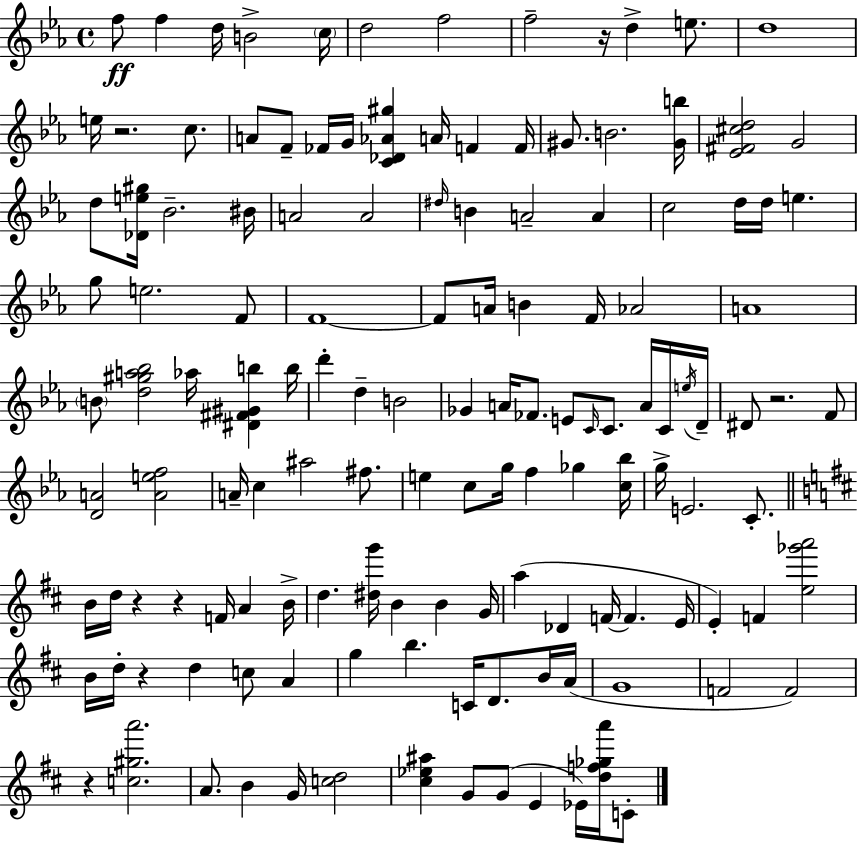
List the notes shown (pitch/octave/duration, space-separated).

F5/e F5/q D5/s B4/h C5/s D5/h F5/h F5/h R/s D5/q E5/e. D5/w E5/s R/h. C5/e. A4/e F4/e Fb4/s G4/s [C4,Db4,Ab4,G#5]/q A4/s F4/q F4/s G#4/e. B4/h. [G#4,B5]/s [Eb4,F#4,C#5,D5]/h G4/h D5/e [Db4,E5,G#5]/s Bb4/h. B#4/s A4/h A4/h {D#5/s} B4/q A4/h A4/q C5/h D5/s D5/s E5/q. G5/e E5/h. F4/e F4/w F4/e A4/s B4/q F4/s Ab4/h A4/w B4/e [D5,G#5,A5,Bb5]/h Ab5/s [D#4,F#4,G#4,B5]/q B5/s D6/q D5/q B4/h Gb4/q A4/s Fb4/e. E4/e {C4/s} C4/e. A4/s C4/s {E5/s} D4/s D#4/e R/h. F4/e [D4,A4]/h [A4,E5,F5]/h A4/s C5/q A#5/h F#5/e. E5/q C5/e G5/s F5/q Gb5/q [C5,Bb5]/s G5/s E4/h. C4/e. B4/s D5/s R/q R/q F4/s A4/q B4/s D5/q. [D#5,G6]/s B4/q B4/q G4/s A5/q Db4/q F4/s F4/q. E4/s E4/q F4/q [E5,Gb6,A6]/h B4/s D5/s R/q D5/q C5/e A4/q G5/q B5/q. C4/s D4/e. B4/s A4/s G4/w F4/h F4/h R/q [C5,G#5,A6]/h. A4/e. B4/q G4/s [C5,D5]/h [C#5,Eb5,A#5]/q G4/e G4/e E4/q Eb4/s [D5,F5,Gb5,A6]/s C4/e